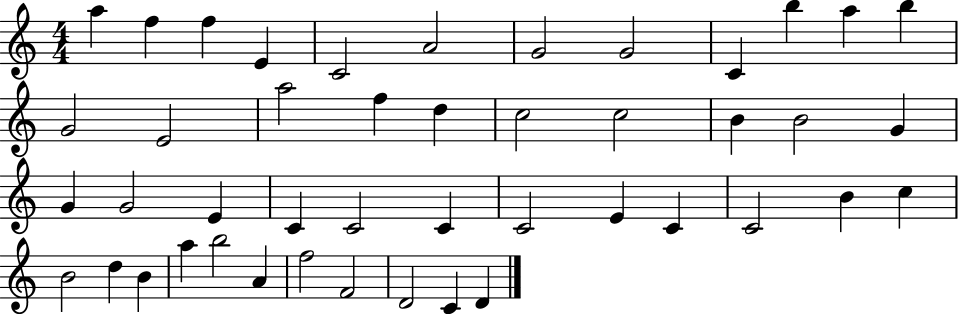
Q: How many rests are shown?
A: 0